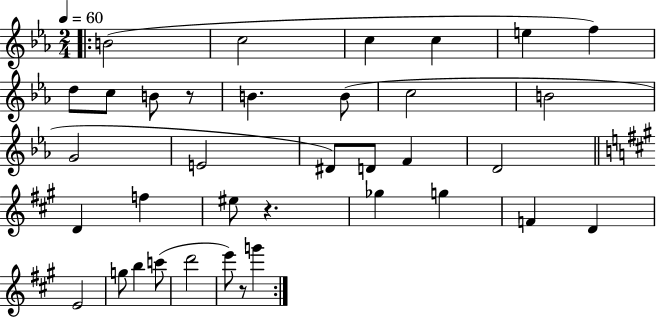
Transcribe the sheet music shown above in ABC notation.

X:1
T:
M:2/4
L:1/8
Q:1/4=60
K:Eb
|: (=B4 | c4 | c2 c2 | =e2 f2) |
d c =B z | =B3 (=B | c4 | =B4 |
G4 | =E4 | ^D) =D F2 | D4 ||
K:A
D2 =f2 | ^e z3 | _g2 =g2 | =F2 D2 |
E4 | =g b2 (=c' | d'4 | e') z =g'2 :|